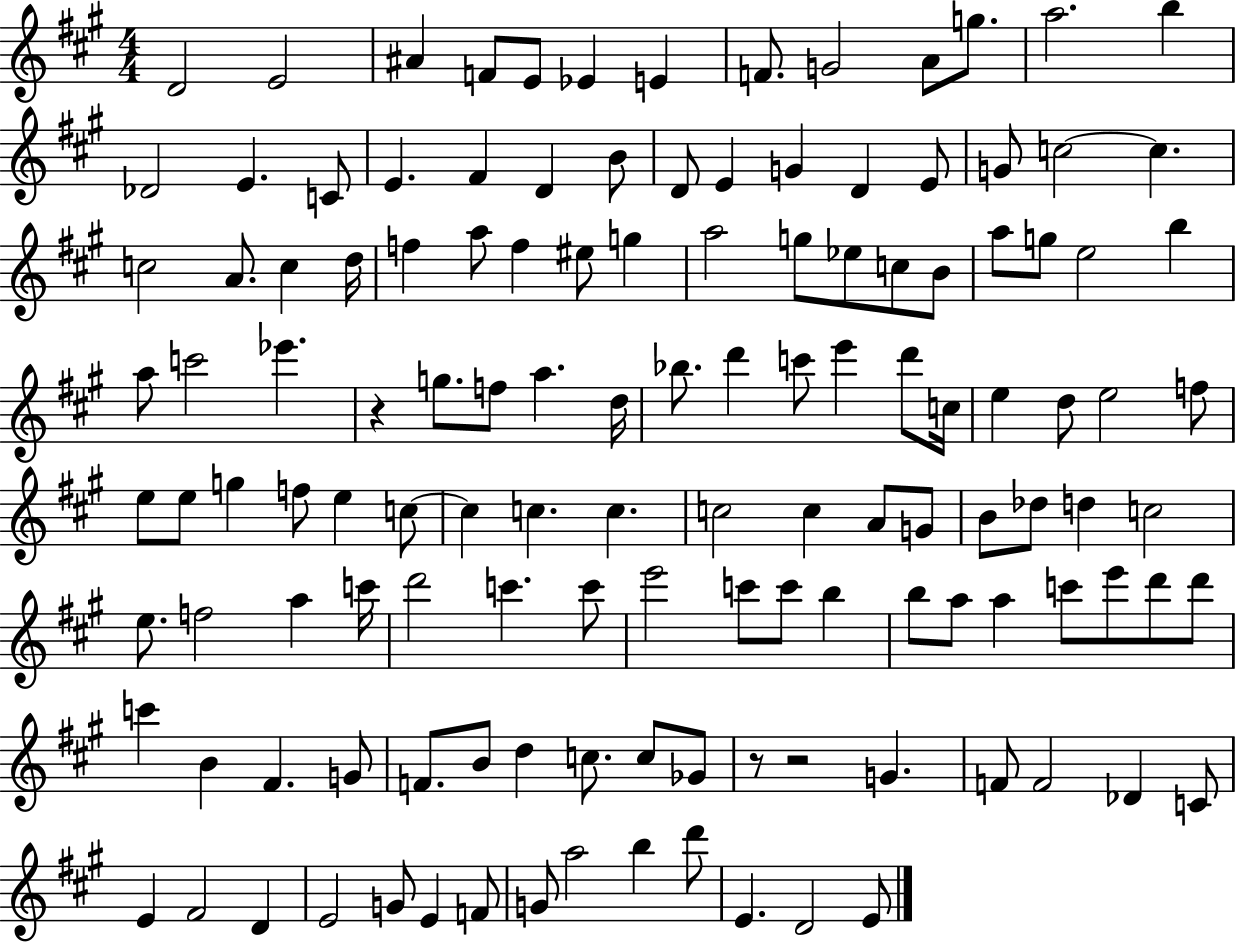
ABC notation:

X:1
T:
M:4/4
L:1/8
K:A
D4 E4 | ^A2 =F E _E2 =E2 | =F3/2 =G4 A =g3/2 | a6 b2 |
_D4 E3 =C | E3 F2 D2 B | D E2 =G2 D2 E | =G =c4- =c3 |
=c4 A3/2 =c2 d/2 | =f2 a =f2 ^e =g2 | a4 =g _e =c B | a =g e4 b2 |
a =c'4 _e'3 | z2 =g3/2 =f a3 d/2 | _b3/2 d'2 =c' e'2 d' =c/2 | e2 d e4 =f |
e e =g2 =f e2 =c- | =c2 =c3 =c3 | =c4 =c2 A =G | B _d =d2 =c4 |
e3/2 =f4 a2 =c'/2 | d'4 =c'3 =c' | e'4 =c' =c' b2 | b a a2 =c' e' d' d' |
=c'2 B2 F3 =G | =F3/2 B d2 =c3/2 =c _G | z z4 =G3 | =F =F4 _D2 =C |
E2 F4 D2 | E4 =G E2 =F | =G a4 b2 d' | E3 D4 E |]